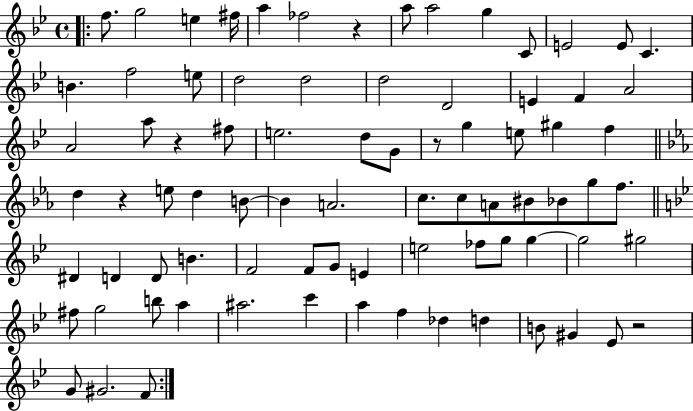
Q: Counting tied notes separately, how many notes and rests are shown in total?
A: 81